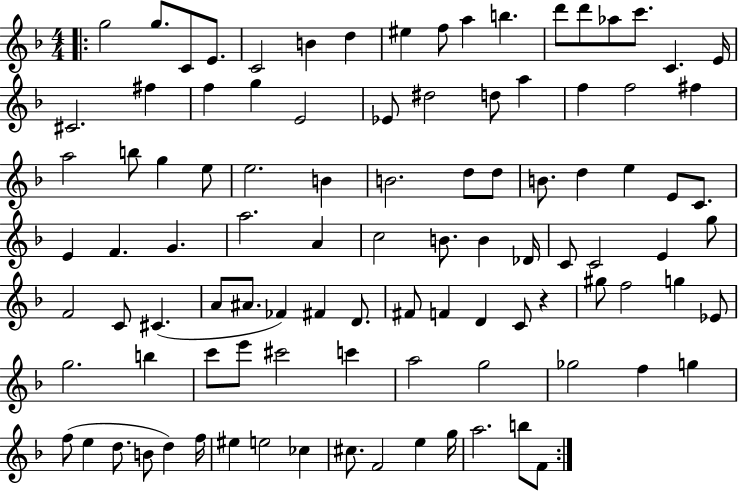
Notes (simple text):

G5/h G5/e. C4/e E4/e. C4/h B4/q D5/q E#5/q F5/e A5/q B5/q. D6/e D6/e Ab5/e C6/e. C4/q. E4/s C#4/h. F#5/q F5/q G5/q E4/h Eb4/e D#5/h D5/e A5/q F5/q F5/h F#5/q A5/h B5/e G5/q E5/e E5/h. B4/q B4/h. D5/e D5/e B4/e. D5/q E5/q E4/e C4/e. E4/q F4/q. G4/q. A5/h. A4/q C5/h B4/e. B4/q Db4/s C4/e C4/h E4/q G5/e F4/h C4/e C#4/q. A4/e A#4/e. Fb4/q F#4/q D4/e. F#4/e F4/q D4/q C4/e R/q G#5/e F5/h G5/q Eb4/e G5/h. B5/q C6/e E6/e C#6/h C6/q A5/h G5/h Gb5/h F5/q G5/q F5/e E5/q D5/e. B4/e D5/q F5/s E#5/q E5/h Cb5/q C#5/e. F4/h E5/q G5/s A5/h. B5/e F4/e